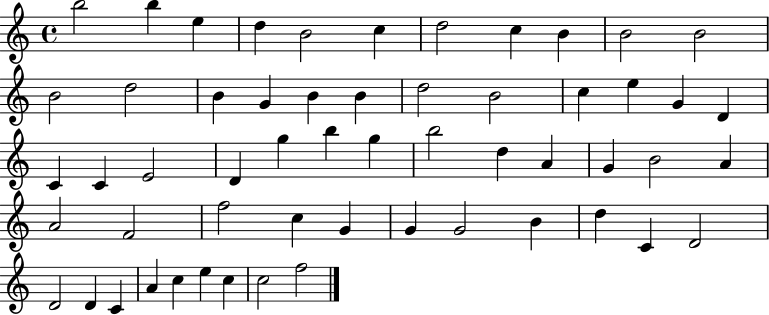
B5/h B5/q E5/q D5/q B4/h C5/q D5/h C5/q B4/q B4/h B4/h B4/h D5/h B4/q G4/q B4/q B4/q D5/h B4/h C5/q E5/q G4/q D4/q C4/q C4/q E4/h D4/q G5/q B5/q G5/q B5/h D5/q A4/q G4/q B4/h A4/q A4/h F4/h F5/h C5/q G4/q G4/q G4/h B4/q D5/q C4/q D4/h D4/h D4/q C4/q A4/q C5/q E5/q C5/q C5/h F5/h